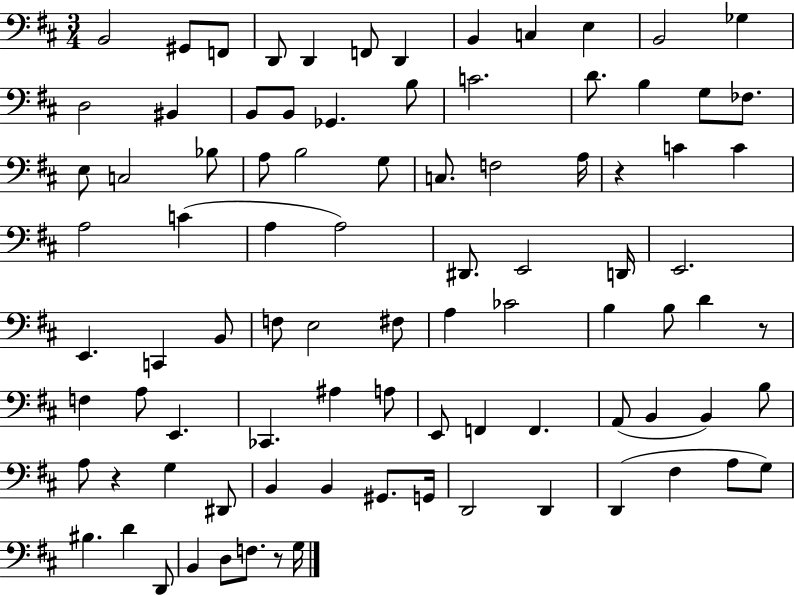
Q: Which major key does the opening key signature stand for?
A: D major